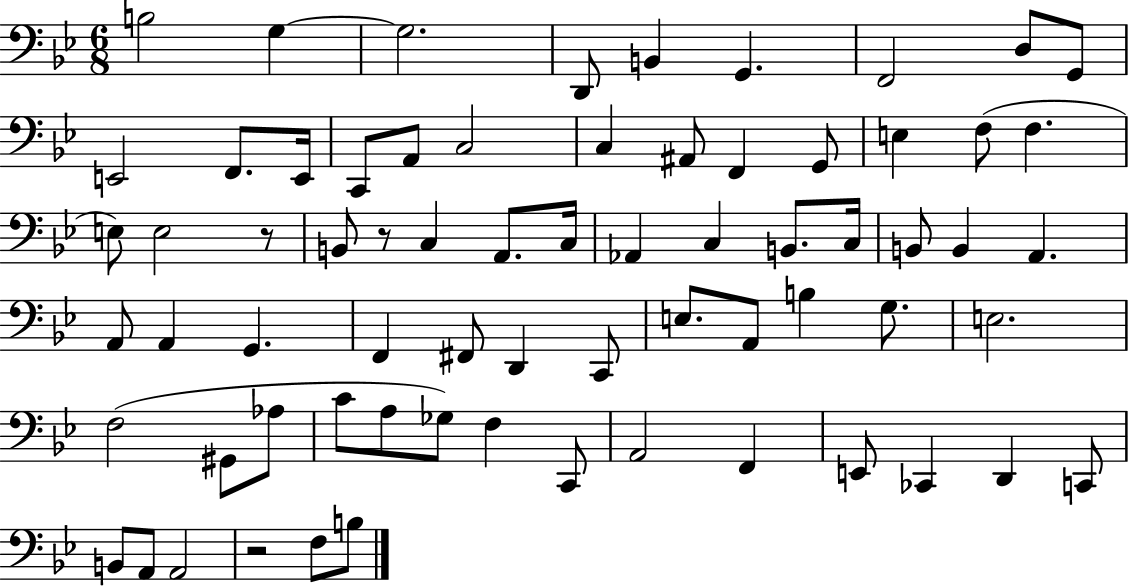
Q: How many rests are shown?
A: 3